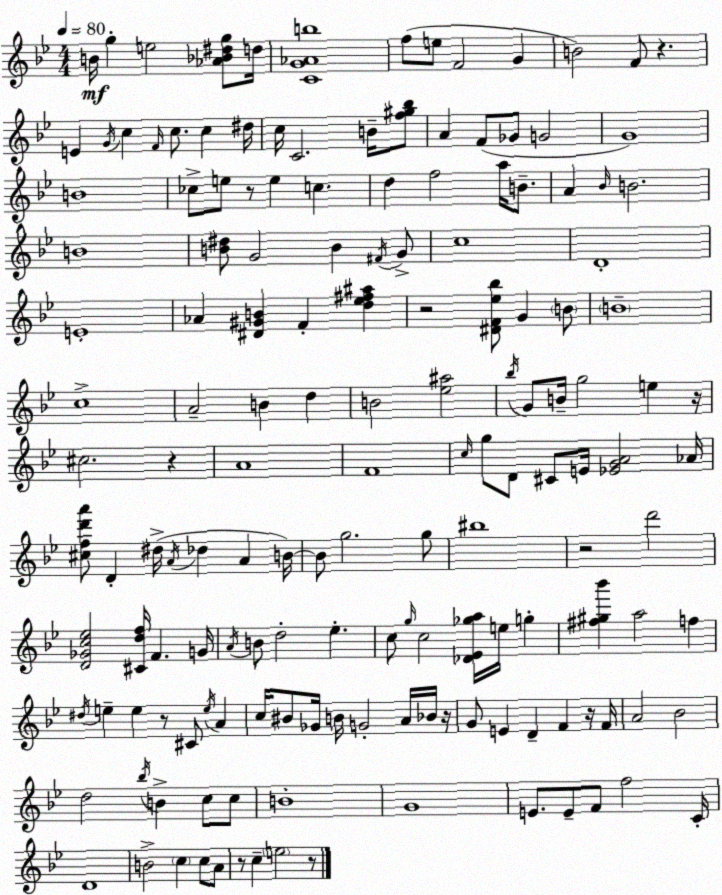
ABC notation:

X:1
T:
M:4/4
L:1/8
Q:1/4=80
K:Bb
!mf!=B/2 .g2 =e4 [_A_B^dg] =d/2 | [CG_A=b]8 | (f =e F4 G2 | =B4) F z3 |
=E2 {/G/2} c2 {F/2} c3/2 c2 ^d/2 | c/2 C6 !tenuto!=B/2 [f^g_b] | A2 (F _G =G4 | G8) |
=B8 | !accent!_c =e z =e2 =c3 | d2 f4 a/2 !tenuto!=B3/2 | A2 {B/2} =B6 |
=B8 | [=B^d] G4 =B2 {/^F/2} !accent!G | c8 | .D8 |
.=E8 | _A2 [^D^G=B]2 .F2 [=de^f^a]2 | z4 [^DFeb] G2 =B | !tenuto!=B8 |
!accent!c8 | !tenuto!A4 =B2 d2 | =B4 [e^a]4 | {/b/2} G !tenuto!=B/2 g4 =e2 z/2 |
^c6 z2 | A8 | F8 | {c/2} g D ^C =E/2 [_EGA]4 _A/2 |
[^cfd'a'] .D2 (!accent!^d/2 {/A/2} _d2 A2 =B/2-) | =B g6 g | ^b8 | z4 d'4 |
[D_Gce]4 [^Cdf]/2 F3 =G/2 | {/A/2} =B .d4 .e3 | c {g/2} c4 [_DE_ga]/2 =e/2 .=g2 | [^f^gb']2 a4 =f2 |
{/^d/2} !tenuto!=e2 =e2 z ^C {/=e/2} A2 | c/2 ^B _G/2 =B/2 .=G4 A/2 _B/2 z/2 | G =E2 !tenuto!D2 F2 z/2 F/2 | A4 B4 |
d4 {/b/2} !accent!=B2 c c | .=B8 | G8 | =E3/2 !tenuto!=E F f4 .C/2 |
D8 | !accent!=B4 c2 c A | z !tenuto!c2 =e4 z |]